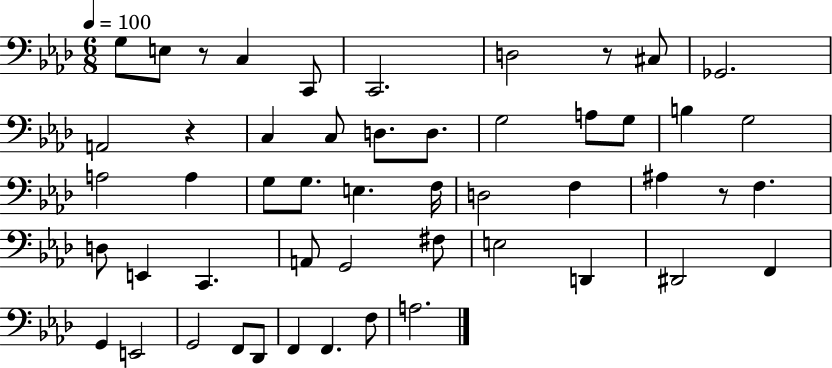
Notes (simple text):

G3/e E3/e R/e C3/q C2/e C2/h. D3/h R/e C#3/e Gb2/h. A2/h R/q C3/q C3/e D3/e. D3/e. G3/h A3/e G3/e B3/q G3/h A3/h A3/q G3/e G3/e. E3/q. F3/s D3/h F3/q A#3/q R/e F3/q. D3/e E2/q C2/q. A2/e G2/h F#3/e E3/h D2/q D#2/h F2/q G2/q E2/h G2/h F2/e Db2/e F2/q F2/q. F3/e A3/h.